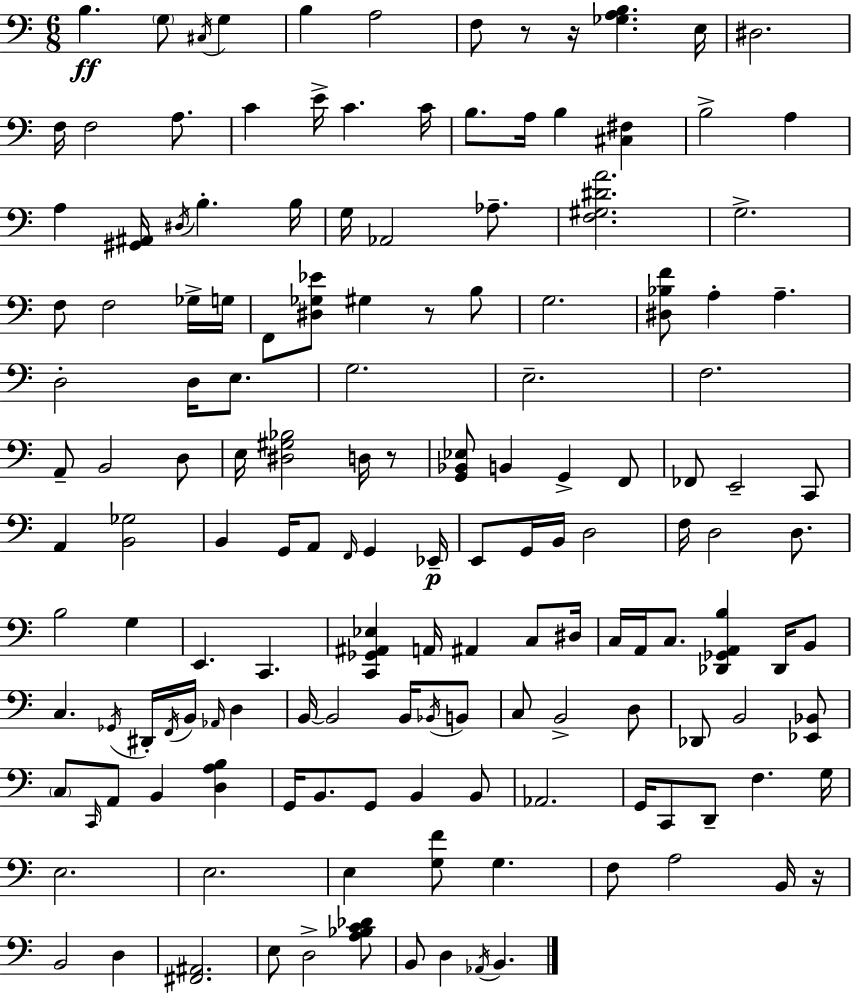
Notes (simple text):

B3/q. G3/e {C#3/s} G3/q B3/q A3/h F3/e R/e R/s [Gb3,A3,B3]/q. E3/s D#3/h. F3/s F3/h A3/e. C4/q E4/s C4/q. C4/s B3/e. A3/s B3/q [C#3,F#3]/q B3/h A3/q A3/q [G#2,A#2]/s {D#3/s} B3/q. B3/s G3/s Ab2/h Ab3/e. [F3,G#3,D#4,A4]/h. G3/h. F3/e F3/h Gb3/s G3/s F2/e [D#3,Gb3,Eb4]/e G#3/q R/e B3/e G3/h. [D#3,Bb3,F4]/e A3/q A3/q. D3/h D3/s E3/e. G3/h. E3/h. F3/h. A2/e B2/h D3/e E3/s [D#3,G#3,Bb3]/h D3/s R/e [G2,Bb2,Eb3]/e B2/q G2/q F2/e Fb2/e E2/h C2/e A2/q [B2,Gb3]/h B2/q G2/s A2/e {F2/s} G2/q Eb2/s E2/e G2/s B2/s D3/h F3/s D3/h D3/e. B3/h G3/q E2/q. C2/q. [C2,Gb2,A#2,Eb3]/q A2/s A#2/q C3/e D#3/s C3/s A2/s C3/e. [Db2,Gb2,A2,B3]/q Db2/s B2/e C3/q. {Gb2/s} D#2/s {F2/s} B2/s {Ab2/s} D3/q B2/s B2/h B2/s {Bb2/s} B2/e C3/e B2/h D3/e Db2/e B2/h [Eb2,Bb2]/e C3/e {C2/s} A2/e B2/q [D3,A3,B3]/q G2/s B2/e. G2/e B2/q B2/e Ab2/h. G2/s C2/e D2/e F3/q. G3/s E3/h. E3/h. E3/q [G3,F4]/e G3/q. F3/e A3/h B2/s R/s B2/h D3/q [F#2,A#2]/h. E3/e D3/h [A3,Bb3,C4,Db4]/e B2/e D3/q {Ab2/s} B2/q.